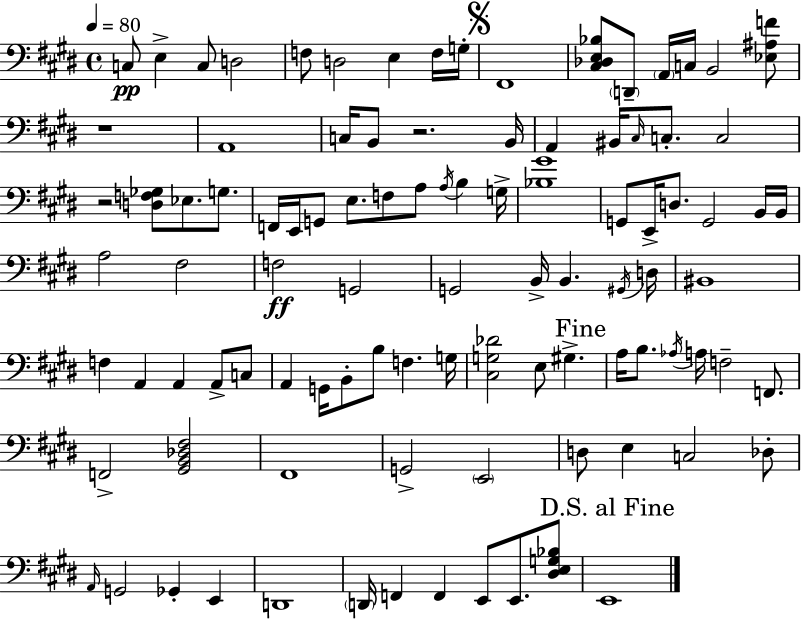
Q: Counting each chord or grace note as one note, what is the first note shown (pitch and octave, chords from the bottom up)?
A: C3